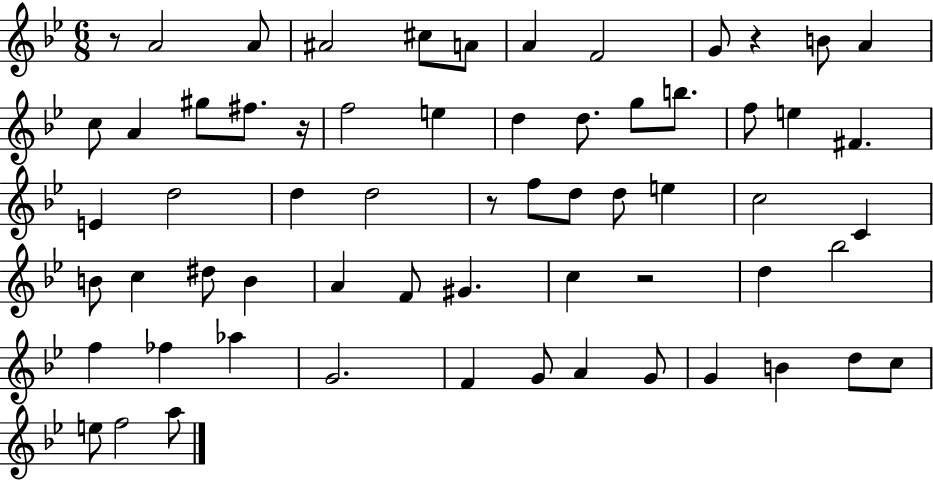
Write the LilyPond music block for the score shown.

{
  \clef treble
  \numericTimeSignature
  \time 6/8
  \key bes \major
  r8 a'2 a'8 | ais'2 cis''8 a'8 | a'4 f'2 | g'8 r4 b'8 a'4 | \break c''8 a'4 gis''8 fis''8. r16 | f''2 e''4 | d''4 d''8. g''8 b''8. | f''8 e''4 fis'4. | \break e'4 d''2 | d''4 d''2 | r8 f''8 d''8 d''8 e''4 | c''2 c'4 | \break b'8 c''4 dis''8 b'4 | a'4 f'8 gis'4. | c''4 r2 | d''4 bes''2 | \break f''4 fes''4 aes''4 | g'2. | f'4 g'8 a'4 g'8 | g'4 b'4 d''8 c''8 | \break e''8 f''2 a''8 | \bar "|."
}